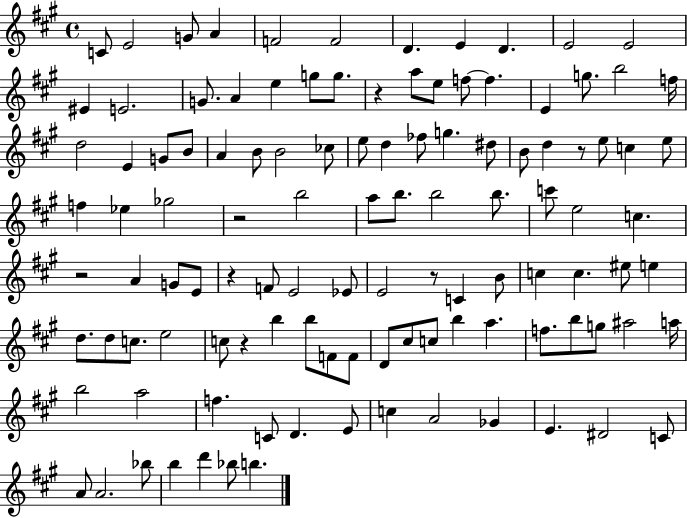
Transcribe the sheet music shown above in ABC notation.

X:1
T:
M:C
L:1/8
K:A
=C E4 =G A2 | =F4 =F4 | D3 E2 D3 | E4 E4 |
^E2 =E6 | =G3/2 A2 e2 =g =g3/2 | z2 a e =f- =f3 | E2 =g3/2 b4 =f/2 |
d4 E2 =G B | A2 B B4 _c | e d2 _f =g3 ^d | B d2 z e =c2 e |
=f2 _e2 _g4 | z4 b4 | a b3/2 b4 b3/2 | =c' e4 =c3 |
z4 A2 =G E | z2 =F E4 _E | E4 z =C2 B | =c2 =c3 ^e =e2 |
d3/2 d =c3/2 e4 | =c z2 b2 b =F =F | D c =c b2 a3 | =f3/2 b =g ^a4 =a/2 |
b4 a4 | =f3 =C D3 E | =c2 A4 _G2 | E3 ^D4 =C |
A A6 _b | b2 d'2 _b =b3 |]